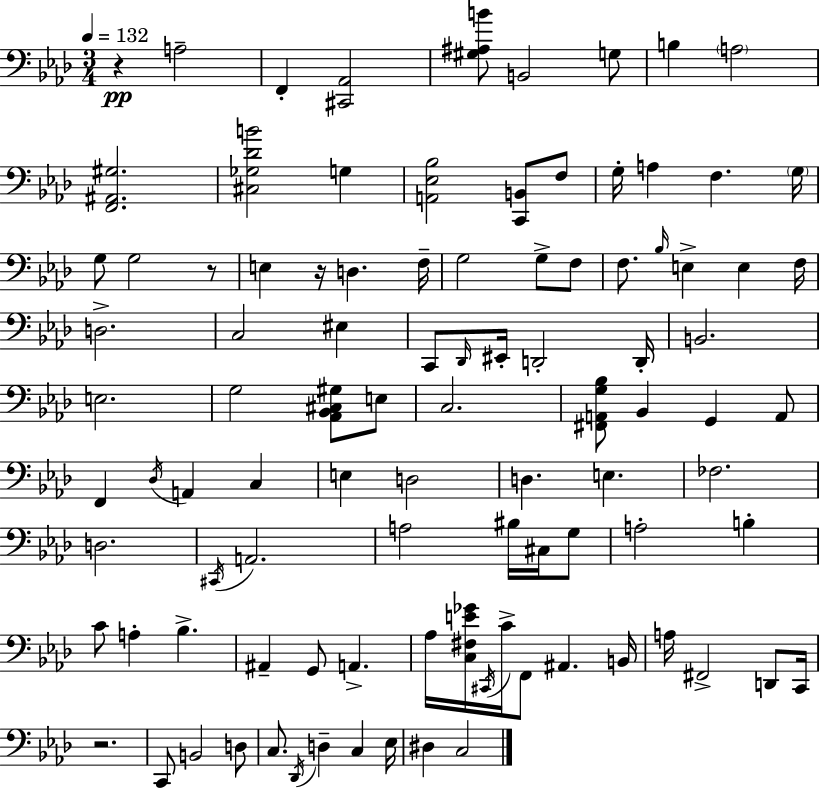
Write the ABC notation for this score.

X:1
T:
M:3/4
L:1/8
Q:1/4=132
K:Ab clef=bass
!pp!z2 !tenuto!=A,4 | .F,,2 [^C,,A,,]4 | [^G,^A,=B] =B,,4 =G, | =B,2 =A,4 |
[F,,^A,,^G,]6 | [^C,_G,D=B]4 =G,2 | [=A,,E,B,]4 [C,,=B,,] F, | .G,/2 =A,2 F,3 G,/2 |
G, G,4 z | =E,2 z/2 =D,3 !tenuto!F,/2 | G,4 !accent!G, F, | F,3/2 {B,/2} !accent!=E,2 =E,2 F,/2 |
!accent!=D,6 | C,4 ^E,2 | C,, {D,,/2} .^E,,/2 .=D,,4 .=D,,/2 | =B,,6 |
=E,6 | G,4 [A,,B,,^C,^G,] =E, | C,6 | [^F,,=A,,G,B,] B,,2 G,,2 =A,, |
F,,2 {/D,/2} =A,,2 C,2 | =E,2 =D,4 | =D,3 =E,3 | _F,6 |
=D,6 | {/^C,,/2} =A,,6 | =A,4 ^B,/2 ^C,/2 G, | .=A,4 .=B,2 |
C .=A,2 !accent!B,3 | !tenuto!^A,,2 G,, !accent!=A,,3 | A,/2 [C,^F,=E_G]/2 {/^C,,/2} !accent!=C/2 =F,, ^A,,3 =B,,/2 | =A,/2 !accent!^F,,4 =D,, C,,/2 |
z6 | C,, =B,,4 =D, | C,3/2 {/D,,/2} !tenuto!=D,2 C,2 E,/2 | ^D,2 C,4 |]